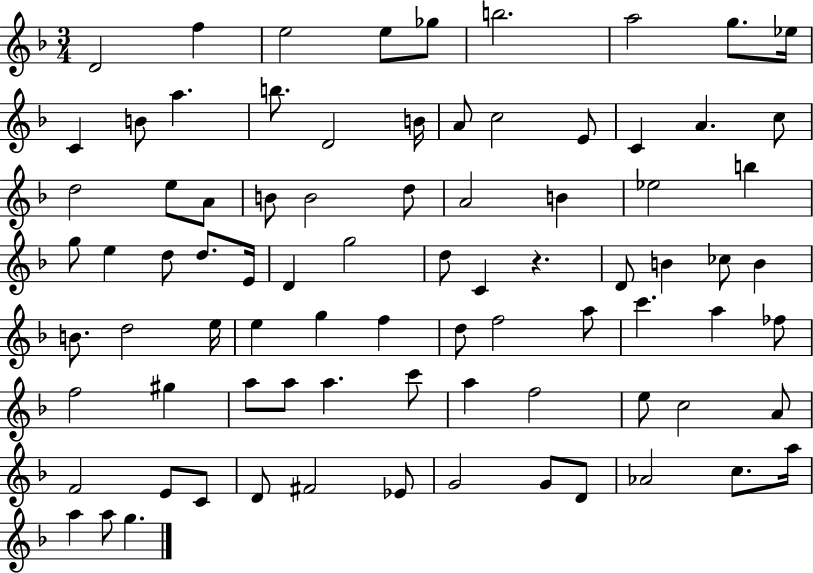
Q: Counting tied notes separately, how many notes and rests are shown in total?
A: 83